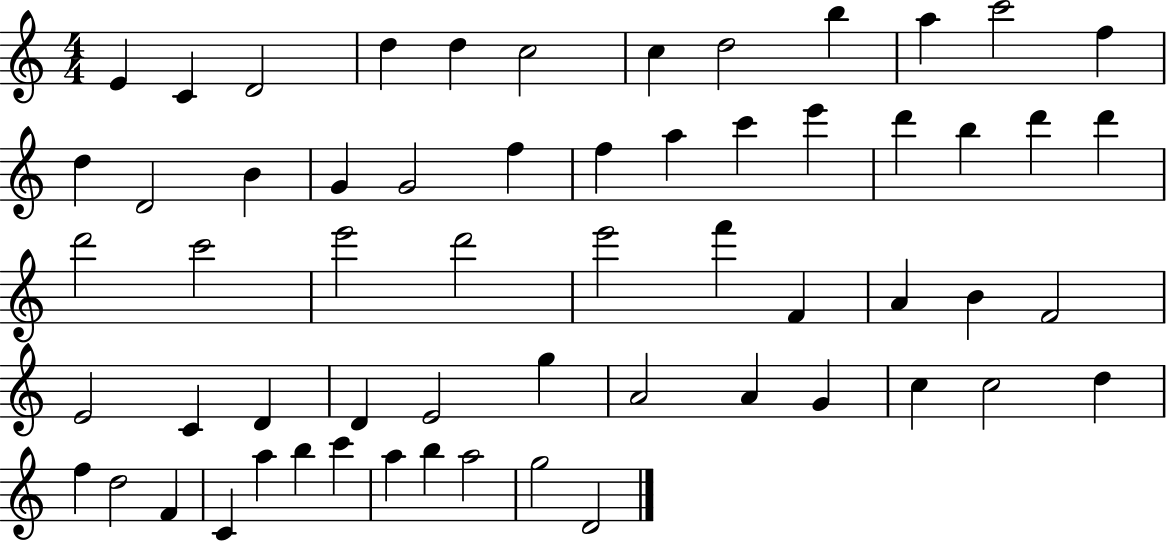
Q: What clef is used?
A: treble